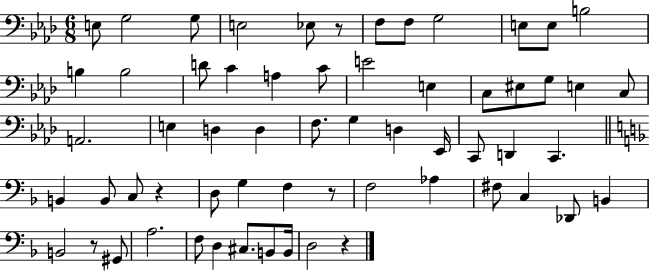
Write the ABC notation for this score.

X:1
T:
M:6/8
L:1/8
K:Ab clef=bass
=E, G,4 G, | =E,4 _E, z | F, F, G,4 | =E, =E, =B,4 |
=B,2 =B,4 | =D C2 =A,2 C | =E4 =E,2 | C, ^E, G, =E,2 C, |
=A,,6 | =E,2 =D,2 =D,2 | F,3/2 G,2 =D,2 E,,/2 | C,, =D,,2 C,,3 ||
K:F clef=bass
=B,,2 =B,, C, z2 | D, G,2 F,2 z | F,4 _A,2 | ^F, C,2 _D,, =B,,2 |
=B,,4 z ^G,, | A,6 | F, D,2 ^C,3/2 =B,, =B,,/2 | D,4 z2 |]